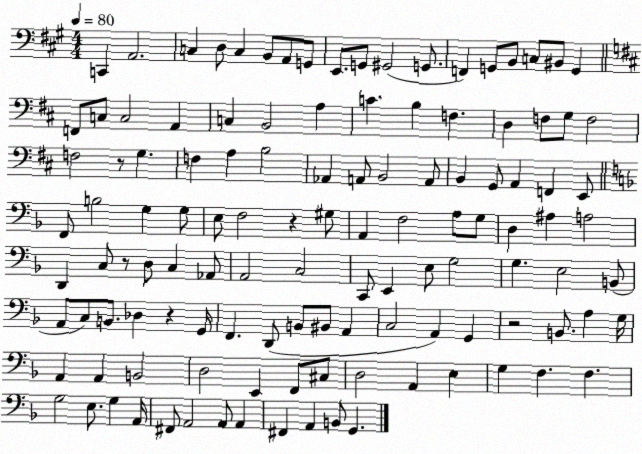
X:1
T:
M:4/4
L:1/8
Q:1/4=80
K:A clef=bass
=C,,2 A,,6 | =C,2 D, =C,2 B,, A,, =G,, | E,,3/2 =G,, (^G,,4 =G,,3/2 | =F,,2) =G,, B,, =C, ^B,, =G,,2 ||
K:D clef=bass
=F,, =C, =C,4 A,,2 | =C,2 B,,4 A,2 | =C3 B,2 =F,3 | D,2 =F, G, =F,4 |
=F,4 z G,3 | =F,2 A,2 B,4 | _A,,2 =A,, B,,4 =A,, | B,,2 G,, A,,2 =F,,2 E,, ||
K:F clef=bass
F,, =B,4 G,2 G, | E, F,4 z2 ^G, | A,,2 F,4 A, G, | D,2 ^A,2 =A,4 |
D,,2 C, z D, C,2 _A,, | A,,4 C,4 | C,, E,,2 E, G,4 | G,3 E,4 (=B,, |
A,, C,) =B,,3/2 _D,2 z2 G,,/2 | F,,3 (D,, =B,, ^B,, A,,2 | C,4 A,,2) G,,2 | z4 =B,,3/2 A,2 G,/2 |
A,,2 A,,2 =B,,4 | D,4 E,,2 F,, ^C, | D,4 A,,2 E,2 | G,2 F,3 F,3 |
G,4 E,3/2 G,2 A,,/2 | ^F,, A,,4 A,, A,,2 | ^F,,2 A,,2 =B,, G,,3 |]